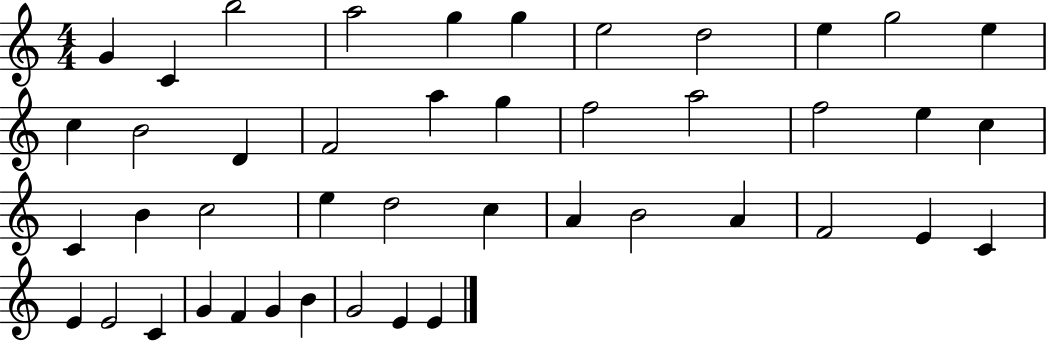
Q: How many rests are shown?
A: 0